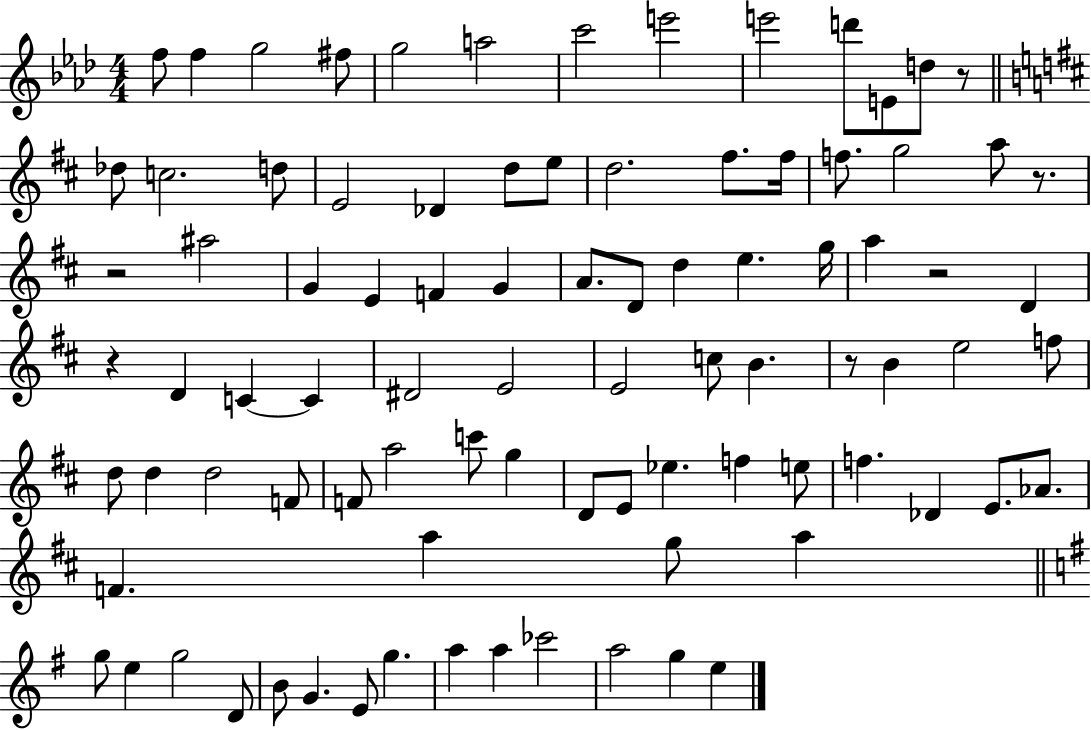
{
  \clef treble
  \numericTimeSignature
  \time 4/4
  \key aes \major
  f''8 f''4 g''2 fis''8 | g''2 a''2 | c'''2 e'''2 | e'''2 d'''8 e'8 d''8 r8 | \break \bar "||" \break \key b \minor des''8 c''2. d''8 | e'2 des'4 d''8 e''8 | d''2. fis''8. fis''16 | f''8. g''2 a''8 r8. | \break r2 ais''2 | g'4 e'4 f'4 g'4 | a'8. d'8 d''4 e''4. g''16 | a''4 r2 d'4 | \break r4 d'4 c'4~ c'4 | dis'2 e'2 | e'2 c''8 b'4. | r8 b'4 e''2 f''8 | \break d''8 d''4 d''2 f'8 | f'8 a''2 c'''8 g''4 | d'8 e'8 ees''4. f''4 e''8 | f''4. des'4 e'8. aes'8. | \break f'4. a''4 g''8 a''4 | \bar "||" \break \key g \major g''8 e''4 g''2 d'8 | b'8 g'4. e'8 g''4. | a''4 a''4 ces'''2 | a''2 g''4 e''4 | \break \bar "|."
}